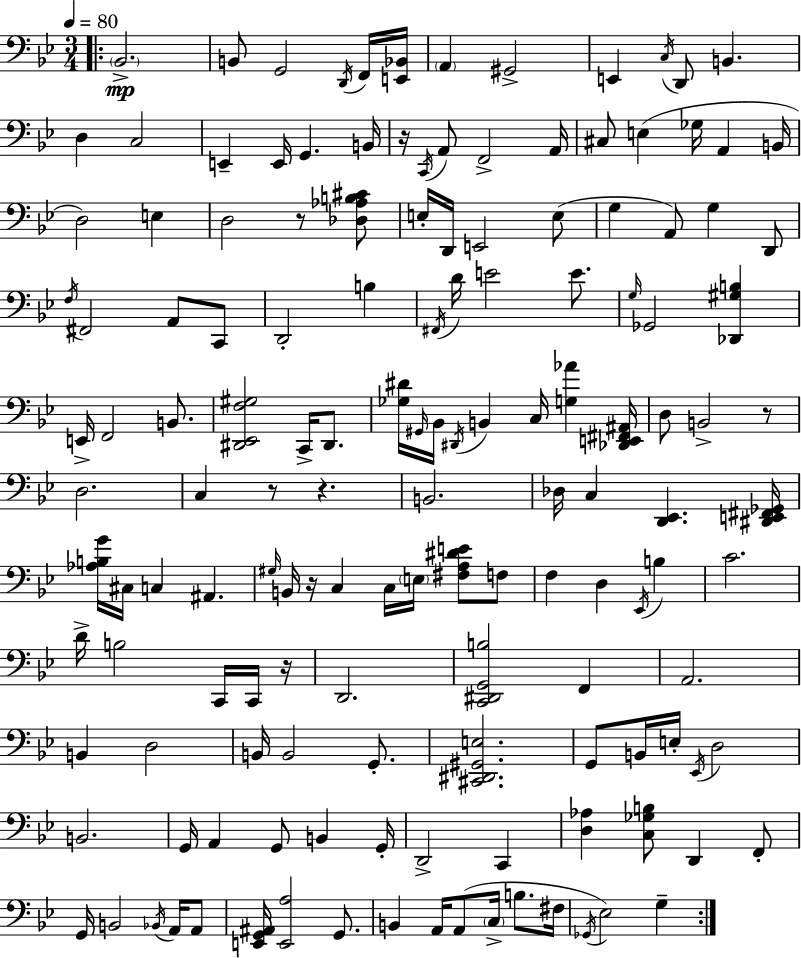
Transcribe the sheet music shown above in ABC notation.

X:1
T:
M:3/4
L:1/8
Q:1/4=80
K:Bb clef=bass
|: !mp!!accent!B,,6 | =B,, G,,4 {/D,,/2} F,,/2 [=E,,_B,,]/2 | A,,2 !accent!^G,,4 | =E,,2 {/C,/2} D,, =B,,3 |
D,2 C,4 | !tenuto!=E,,2 =E,,/2 G,,3 =B,,/2 | z/2 {/C,,/2} A,, !accent!F,,4 A,,/2 | ^C, (=E,2 _G,/2 A,,2 =B,,/2 |
D,4) =E,2 | D,4 z [_D,_A,=B,^C] | .=E,/2 D,,/2 =E,,4 (=E, | G,2 A,,) G,2 D,, |
{/F,/2} ^F,,4 A,, C,, | .D,,4 =B,2 | {/^F,,/2} D/2 =E4 =E3/2 | {G,/2} _G,,4 [_D,,^G,=B,]2 |
!accent!=E,,/2 F,,4 =B,,3/2 | [^D,,E,,F,^G,]4 !accent!C,,/2 ^D,,3/2 | [_G,^D]/2 {^G,,/2} B,,/2 {/^D,,/2} =B,,2 C,/2 [=G,_A]2 [_D,,=E,,^F,,^A,,]/2 | D, !accent!=B,,4 z |
D,6 | C,2 z z3 | =B,,6 | _D,/2 C,2 [=D,,E,,]3 [^D,,=E,,^F,,_G,,]/2 |
[_A,=B,G]/2 ^C,/2 =C,2 ^A,,3 | {^G,/2} =B,,/2 z/2 C,2 C,/2 =E,/2 [^F,A,^D=E] =F, | F,2 D,2 {/E,,/2} =B,2 | C6 |
!accent!D/2 =B,4 C,,/2 C,,/2 z/2 | D,,6 | [C,,^D,,G,,=B,]4 F,,2 | A,,6 |
=B,,2 D,4 | =B,,/2 =B,,4 .G,,3/2 | [^C,,^D,,^G,,=E,]6 | G,, =B,,/2 .=E,/2 {/_E,,/2} D,4 |
=B,,6 | G,,/2 A,,2 G,, =B,,2 .G,,/2 | !accent!D,,4 C,,2 | [D,_A,]2 [C,_G,=B,] D,,2 .F,, |
G,,/2 =B,,4 {/_B,,/2} A,,/2 A,, | [=E,,G,,^A,,]/2 [=E,,=A,]4 G,,3/2 | =B,,2 A,,/2 (A,, !accent!C,/2 =B,3/2 ^F,/2 | {/_G,,/2} E,4) !tenuto!=G,2 :|